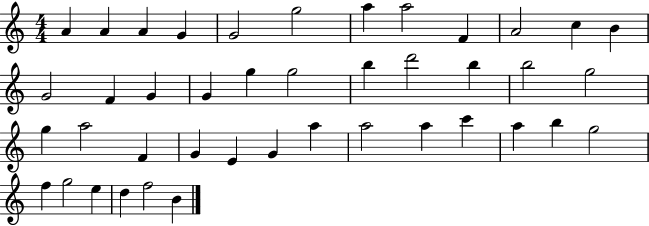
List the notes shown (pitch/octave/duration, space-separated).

A4/q A4/q A4/q G4/q G4/h G5/h A5/q A5/h F4/q A4/h C5/q B4/q G4/h F4/q G4/q G4/q G5/q G5/h B5/q D6/h B5/q B5/h G5/h G5/q A5/h F4/q G4/q E4/q G4/q A5/q A5/h A5/q C6/q A5/q B5/q G5/h F5/q G5/h E5/q D5/q F5/h B4/q